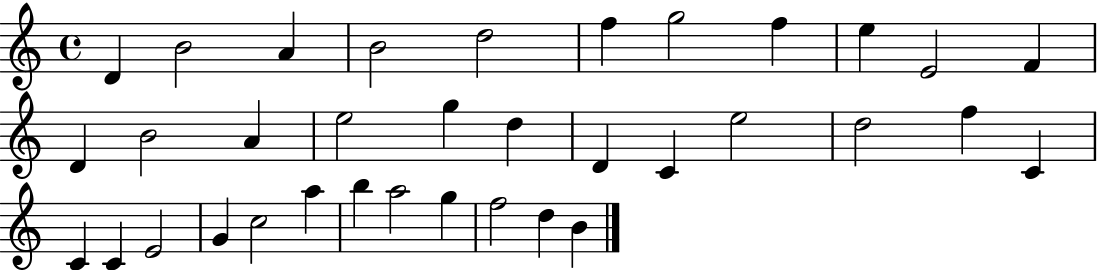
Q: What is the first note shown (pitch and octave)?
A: D4